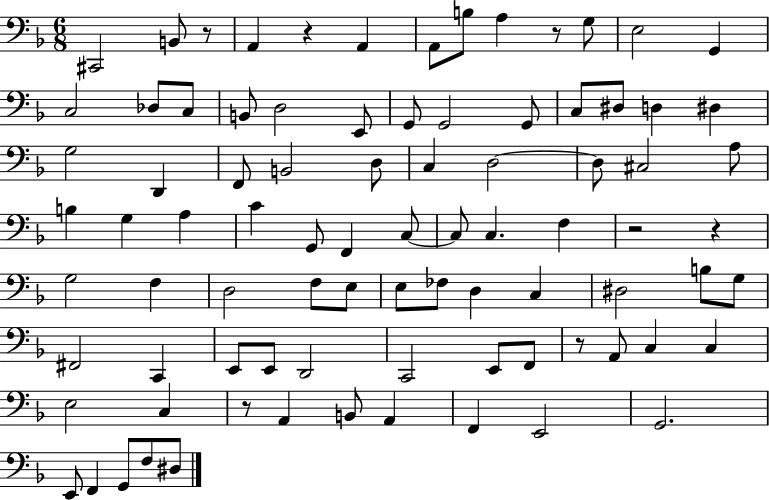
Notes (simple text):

C#2/h B2/e R/e A2/q R/q A2/q A2/e B3/e A3/q R/e G3/e E3/h G2/q C3/h Db3/e C3/e B2/e D3/h E2/e G2/e G2/h G2/e C3/e D#3/e D3/q D#3/q G3/h D2/q F2/e B2/h D3/e C3/q D3/h D3/e C#3/h A3/e B3/q G3/q A3/q C4/q G2/e F2/q C3/e C3/e C3/q. F3/q R/h R/q G3/h F3/q D3/h F3/e E3/e E3/e Fb3/e D3/q C3/q D#3/h B3/e G3/e F#2/h C2/q E2/e E2/e D2/h C2/h E2/e F2/e R/e A2/e C3/q C3/q E3/h C3/q R/e A2/q B2/e A2/q F2/q E2/h G2/h. E2/e F2/q G2/e F3/e D#3/e